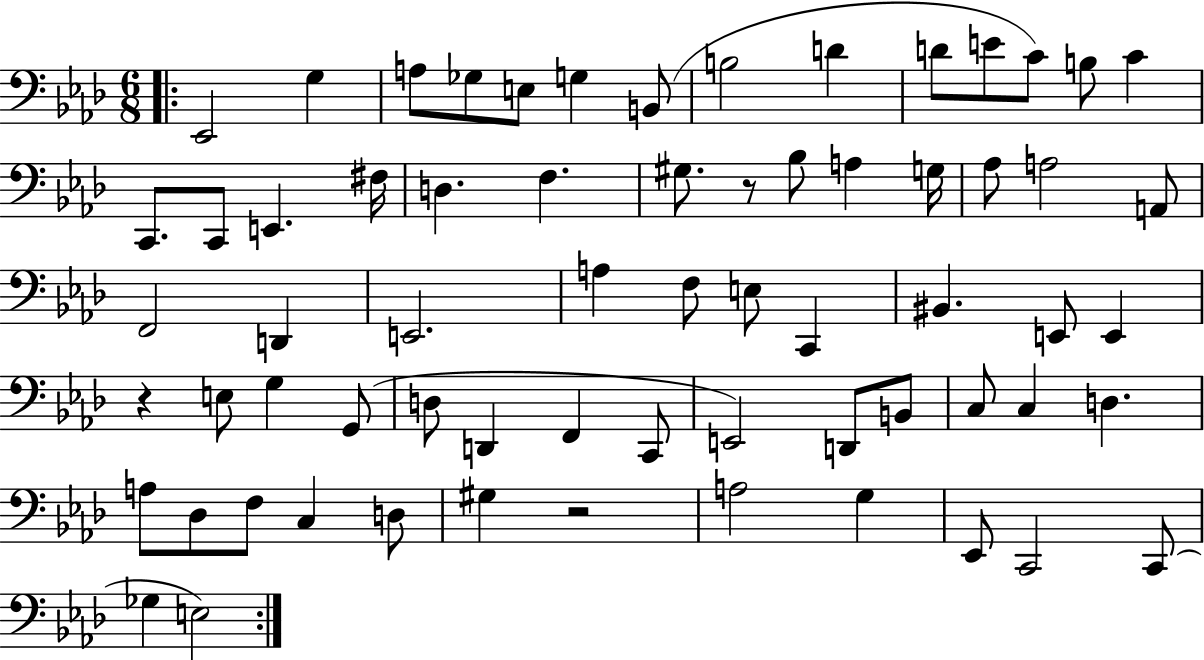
{
  \clef bass
  \numericTimeSignature
  \time 6/8
  \key aes \major
  \repeat volta 2 { \bar ".|:" ees,2 g4 | a8 ges8 e8 g4 b,8( | b2 d'4 | d'8 e'8 c'8) b8 c'4 | \break c,8. c,8 e,4. fis16 | d4. f4. | gis8. r8 bes8 a4 g16 | aes8 a2 a,8 | \break f,2 d,4 | e,2. | a4 f8 e8 c,4 | bis,4. e,8 e,4 | \break r4 e8 g4 g,8( | d8 d,4 f,4 c,8 | e,2) d,8 b,8 | c8 c4 d4. | \break a8 des8 f8 c4 d8 | gis4 r2 | a2 g4 | ees,8 c,2 c,8( | \break ges4 e2) | }
}